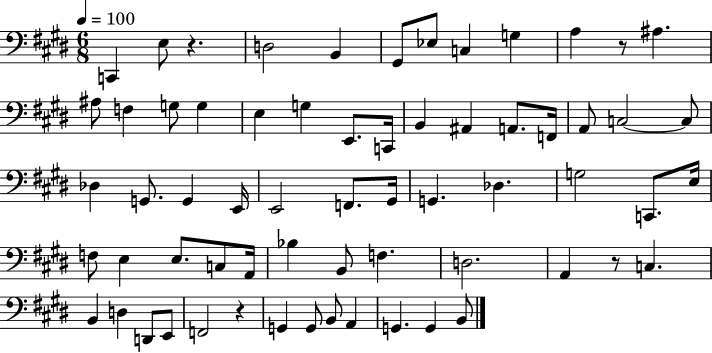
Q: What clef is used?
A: bass